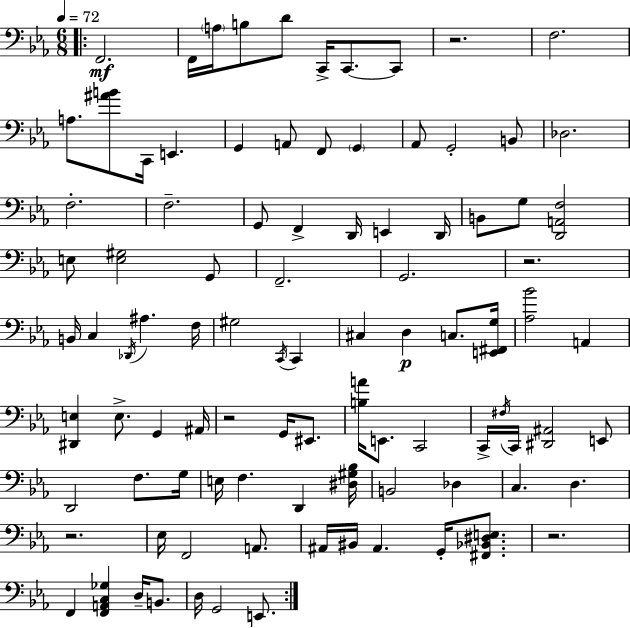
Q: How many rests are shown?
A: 5